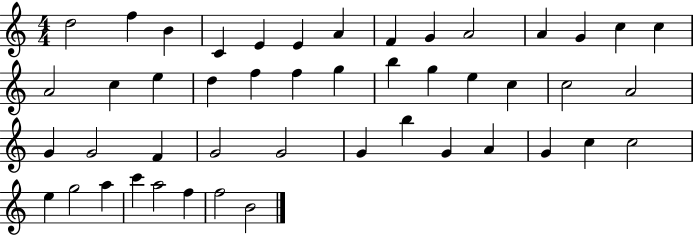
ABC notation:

X:1
T:
M:4/4
L:1/8
K:C
d4 f2 B2 | C2 E2 E2 A2 | F2 G2 A4 | A2 G2 c2 c2 |
A4 c2 e2 | d2 f2 f2 g2 | b2 g2 e2 c2 | c4 A4 |
G2 G4 F2 | G4 G4 | G2 b2 G2 A2 | G2 c2 c4 |
e2 g4 a2 | c'2 a4 f2 | f4 B4 |]